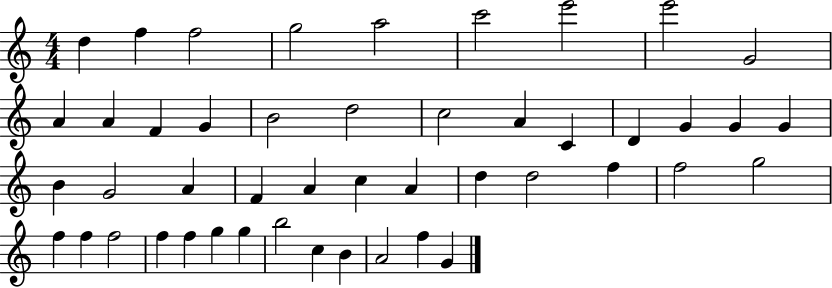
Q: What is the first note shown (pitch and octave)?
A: D5